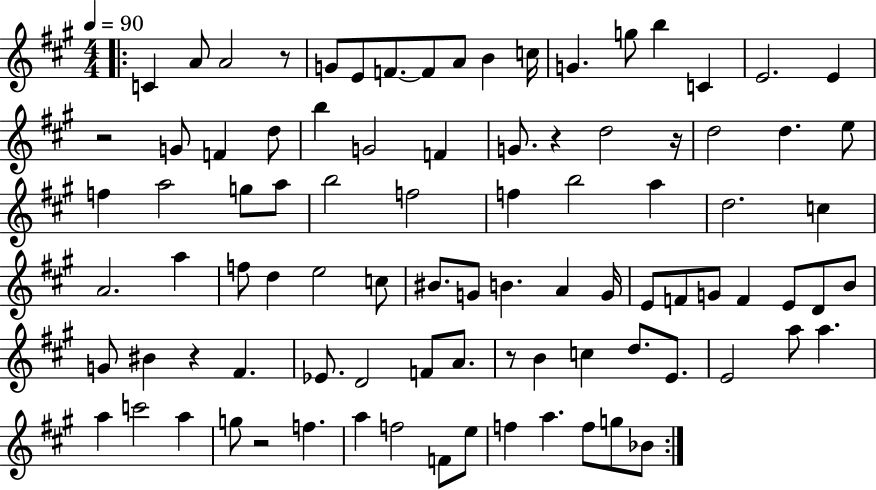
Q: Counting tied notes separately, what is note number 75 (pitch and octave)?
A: F5